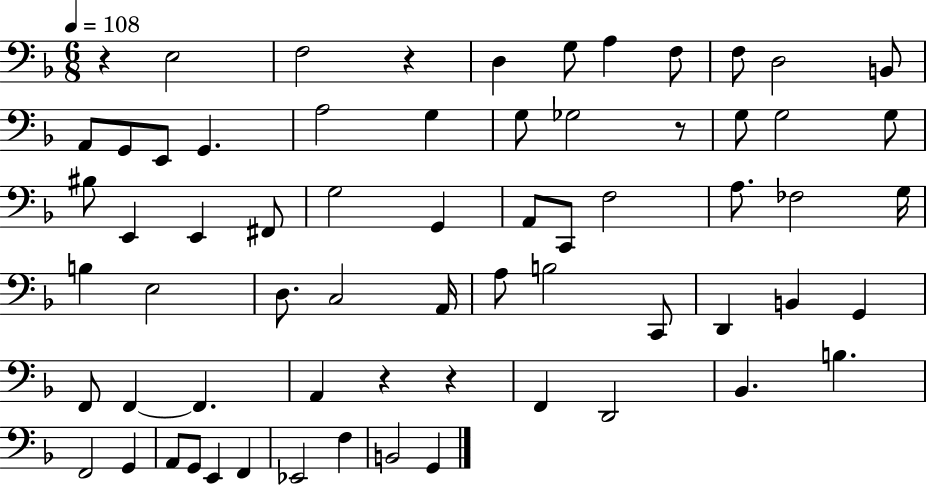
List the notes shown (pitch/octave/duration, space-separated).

R/q E3/h F3/h R/q D3/q G3/e A3/q F3/e F3/e D3/h B2/e A2/e G2/e E2/e G2/q. A3/h G3/q G3/e Gb3/h R/e G3/e G3/h G3/e B#3/e E2/q E2/q F#2/e G3/h G2/q A2/e C2/e F3/h A3/e. Fb3/h G3/s B3/q E3/h D3/e. C3/h A2/s A3/e B3/h C2/e D2/q B2/q G2/q F2/e F2/q F2/q. A2/q R/q R/q F2/q D2/h Bb2/q. B3/q. F2/h G2/q A2/e G2/e E2/q F2/q Eb2/h F3/q B2/h G2/q